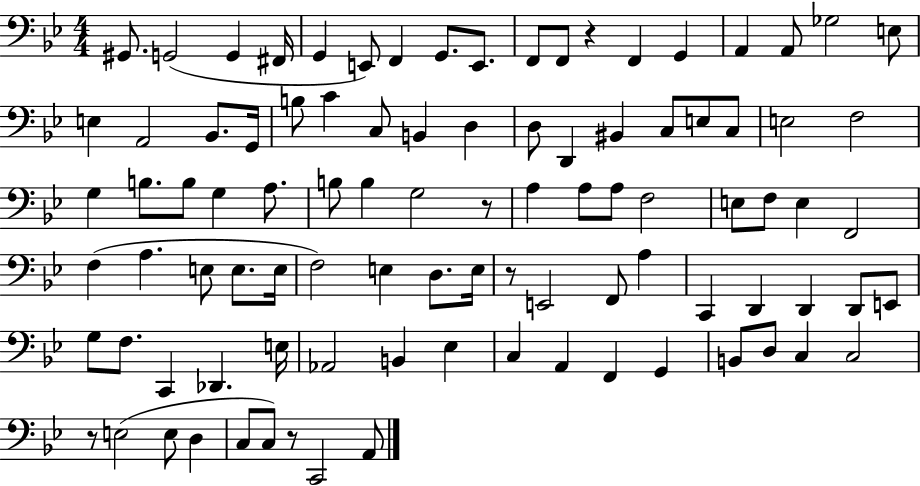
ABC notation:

X:1
T:
M:4/4
L:1/8
K:Bb clef=bass
^G,,3/2 (=G,,4 =G,,2 ^F,,/2 | G,,2 =E,,) F,,2 G,,3/2 =E,,3/2 | F,, F,, z2 F,,2 G,,2 | A,,2 A,, _G,4 =E, |
=E,2 A,,4 B,,3/2 G,,/2 | =B, C2 C, =B,,2 D,2 | D, D,,2 ^B,,2 C, =E, C, | =E,4 F,4 |
G,2 =B,3/2 =B, G,2 A,3/2 | =B, =B,2 G,4 z | A,2 A, A, F,4 | =E, F, =E,2 F,,4 |
(F,2 A,3 =E, =E,3/2 =E,/2 | F,4) =E,2 D,3/2 =E,/2 | z =E,,4 F,, A,2 | C,,2 D,,2 D,,2 D,, =E,, |
G, F,3/2 C,,2 _D,,3 =E,/2 | _A,,4 =B,,2 E,2 | C,2 A,,2 F,,2 G,,2 | =B,, D, C,2 C,4 |
z (=E,4 =E, D,2 | C, C,) z C,,4 A,, |]